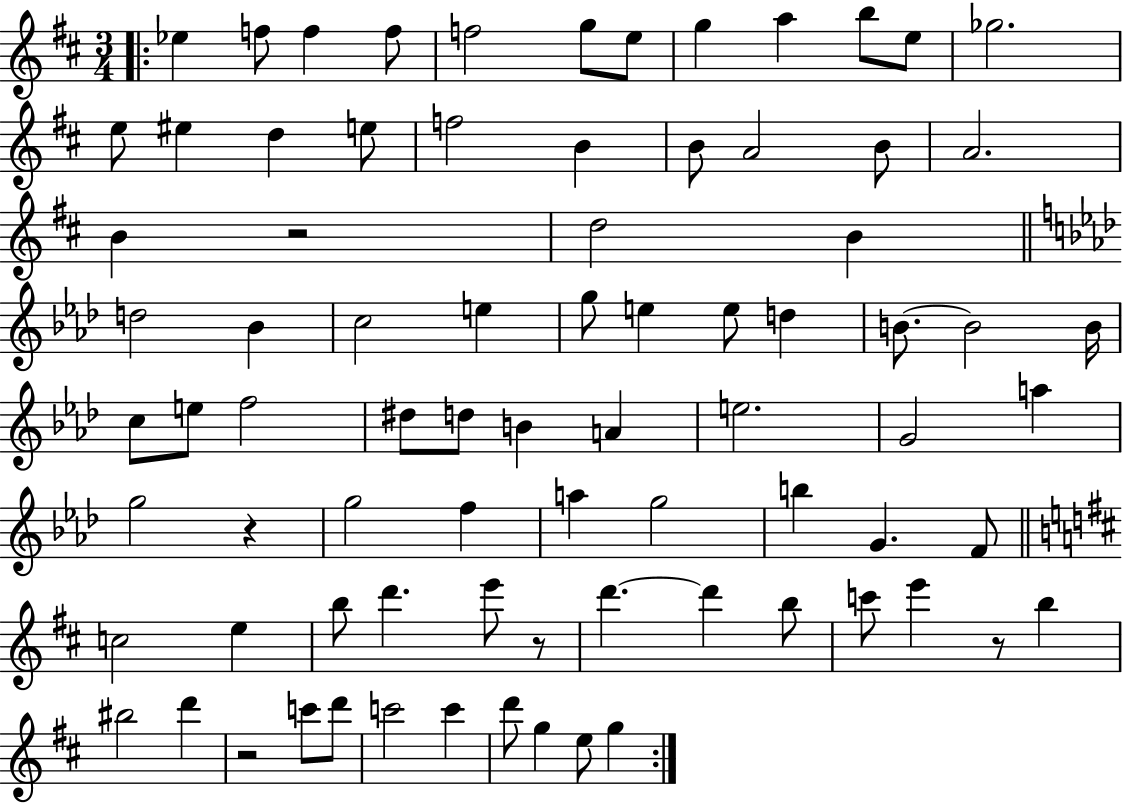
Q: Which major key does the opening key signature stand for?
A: D major